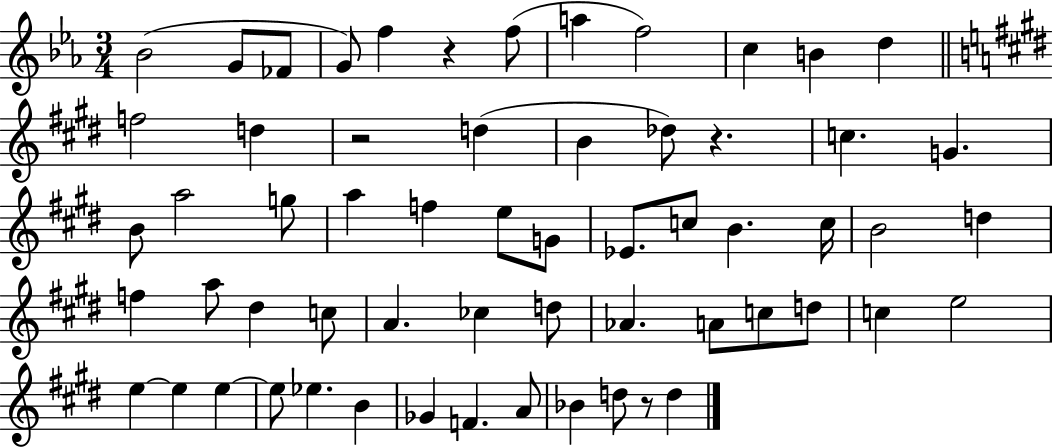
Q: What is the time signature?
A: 3/4